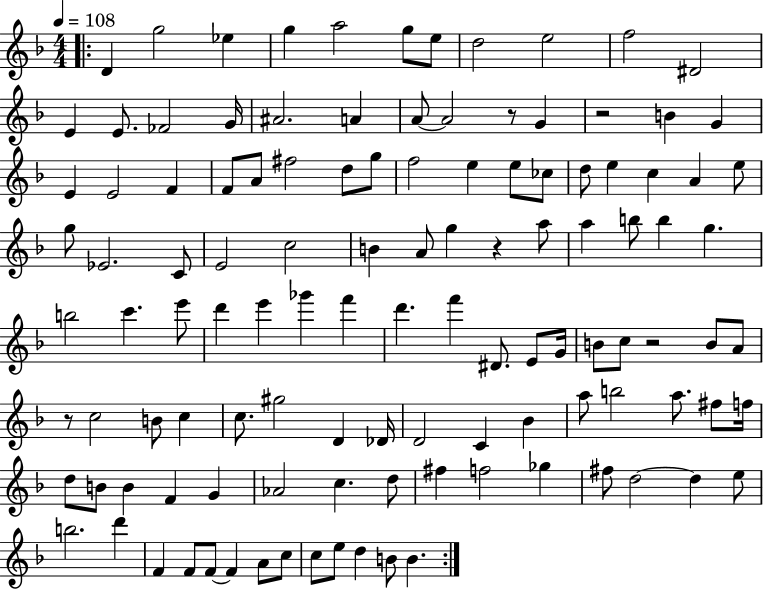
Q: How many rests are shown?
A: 5